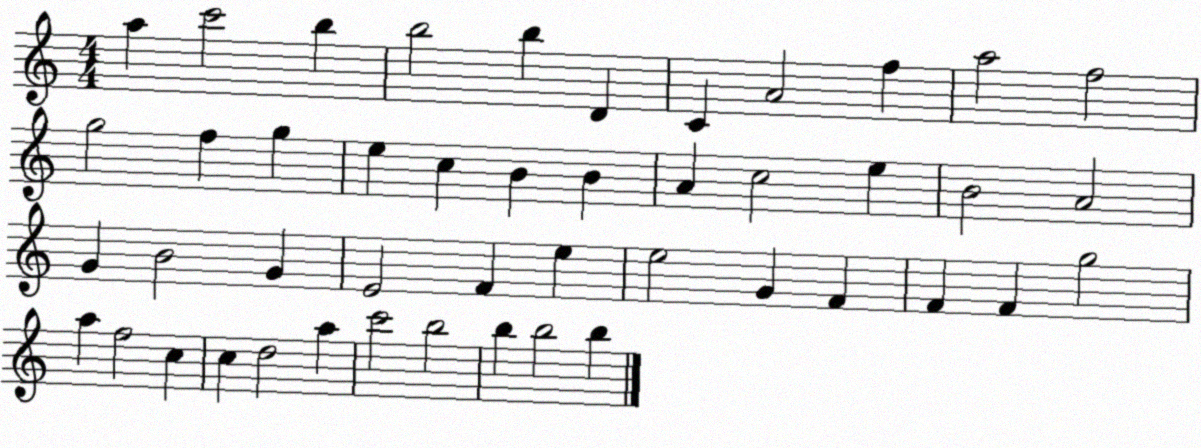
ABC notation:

X:1
T:
M:4/4
L:1/8
K:C
a2 c'4 b2 | b4 b2 D2 | C2 A4 f2 | a4 f4 |
g4 f2 g2 | e2 c2 B2 B2 | A2 c4 e2 | B4 A4 |
G2 B4 G2 | E4 F2 e2 | e4 G2 F2 | F2 F2 g4 |
a2 f4 c2 | c2 d4 a2 | c'4 b4 | b2 b4 b2 |]